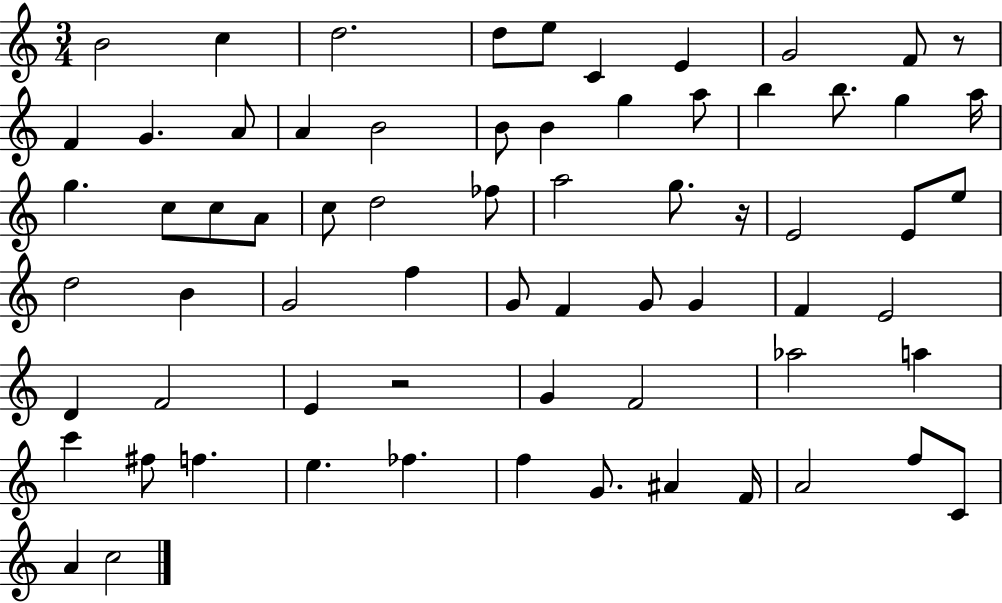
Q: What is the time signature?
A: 3/4